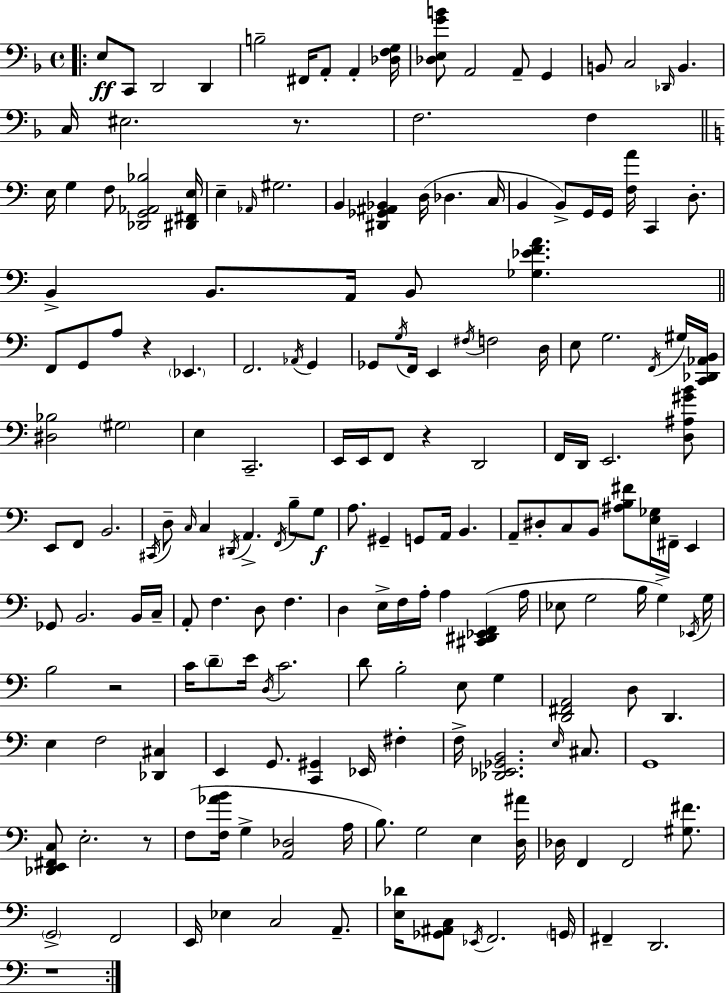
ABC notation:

X:1
T:
M:C
L:1/8
K:F clef=bass
|: !ff!E, C,, D,,4 D,,2 | !tenuto!=B,4 ^F,,/2 .A,, .A,,2 [_D,=F,G,]/2 | [_D,E,G=B] A,,4 !tenuto!A,, G,,2 | =B,, C,4 {_D,,/2} =B,,3 |
C,/2 ^E,6 z3/2 | F,6 F,2 ||
K:Am clef=bass
E,/2 G,2 F, [_D,,G,,_A,,_B,]4 [^D,,^F,,E,]/2 | !tenuto!E,2 {_A,,/2} ^G,6 | B,,2 [^D,,_G,,^A,,_B,,]2 (=D,/2 _D,3 C,/2 | B,,2 !accent!B,,) G,,/2 G,,/2 [F,A]/2 C,,2 .D,3/2 |
!accent!B,,2 B,,3/2 A,,/2 B,, [_G,_EFA]3 ||
K:Am clef=bass
F,, G,, A, z2 _E,,3 | F,,6 {/_A,,/2} G,,2 | _G,, {/=G,/2} F,,/2 E,,2 {/^F,/2} =F,4 D,/2 | E, G,6 {/F,,/2} ^G,/2 [C,,_D,,_A,,B,,]/2 |
[^D,_B,]4 ^G,4 | E,2 !tenuto!C,,6 | E,,/2 E,,/2 F,, z2 D,,4 | F,,/2 D,,/2 E,,6 [D,^A,^GB] |
E,, F,, B,,6 | {/^C,,/2} !tenuto!D, {=C,/2} =C,2 {/^D,,/2} !accent!A,,3 {/F,,/2} !tenuto!B, !f!G, | A,3/2 !tenuto!^G,,2 =G,, A,,/2 B,,3 | !tenuto!A,, .^D, C, B,, [^A,B,^F] [E,_G,]/2 !tenuto!^F,,/2 E,,2 |
_G,, B,,6 B,,/2 !tenuto!C,/2 | .A,, F,3 D, F,3 | D,2 !accent!E,/2 F,/2 .A,/2 A,2 ([^C,,^D,,_E,,F,,]2 A,/2 | _E, G,4 B,/2 !accent!G,2) {/_E,,/2} G,/2 |
B,4 z4 | C/2 !tenuto!D E/2 {/D,/2} C6 | D .B,4 E, G,2 | [D,,^F,,A,,]4 D, D,,3 |
E,2 F,4 [_D,,^C,]2 | E,,2 G,,3/2 [C,,^G,,]2 _E,,/2 .^F,2 | !accent!F,/2 [_D,,_E,,_G,,B,,]6 {=E,/2} ^C,3/2 | G,,8 |
[_D,,E,,^F,,C,] .E,6 z | (F, [F,_AB]/2 !accent!G,2 [=A,,_D,]4 =A,/2 | B,3/2) G,4 E,2 [D,^A]/2 | _D,/2 F,,2 F,,4 [^G,^F]3/2 |
!accent!G,,4 F,,4 | E,,/2 _E,2 C,4 !tenuto!A,,3/2 | [E,_D]/2 [_G,,^A,,C,] {/_E,,/2} F,,6 =G,,/2 | !tenuto!^F,,2 D,,6 |
z8 :|